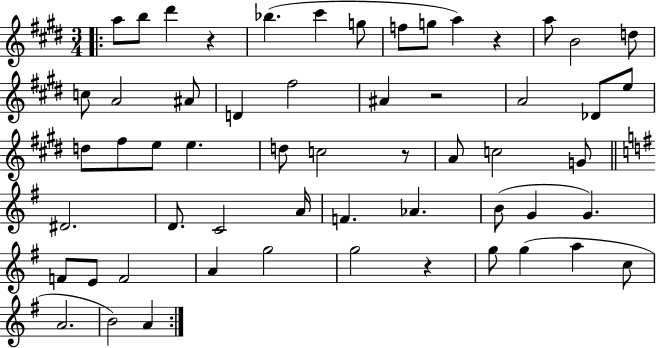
{
  \clef treble
  \numericTimeSignature
  \time 3/4
  \key e \major
  \repeat volta 2 { \bar ".|:" a''8 b''8 dis'''4 r4 | bes''4.( cis'''4 g''8 | f''8 g''8 a''4) r4 | a''8 b'2 d''8 | \break c''8 a'2 ais'8 | d'4 fis''2 | ais'4 r2 | a'2 des'8 e''8 | \break d''8 fis''8 e''8 e''4. | d''8 c''2 r8 | a'8 c''2 g'8 | \bar "||" \break \key g \major dis'2. | d'8. c'2 a'16 | f'4. aes'4. | b'8( g'4 g'4.) | \break f'8 e'8 f'2 | a'4 g''2 | g''2 r4 | g''8 g''4( a''4 c''8 | \break a'2. | b'2) a'4 | }
}